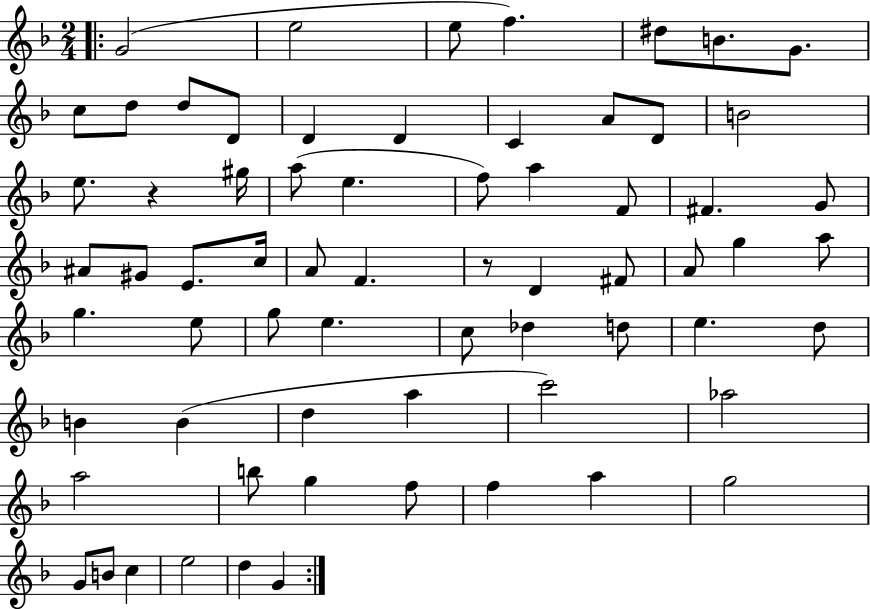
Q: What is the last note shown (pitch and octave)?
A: G4